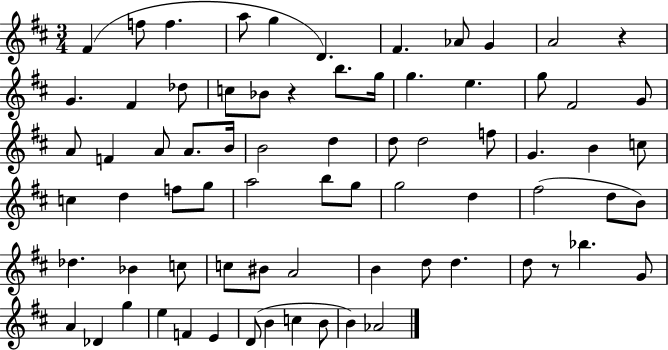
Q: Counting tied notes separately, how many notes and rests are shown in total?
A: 74